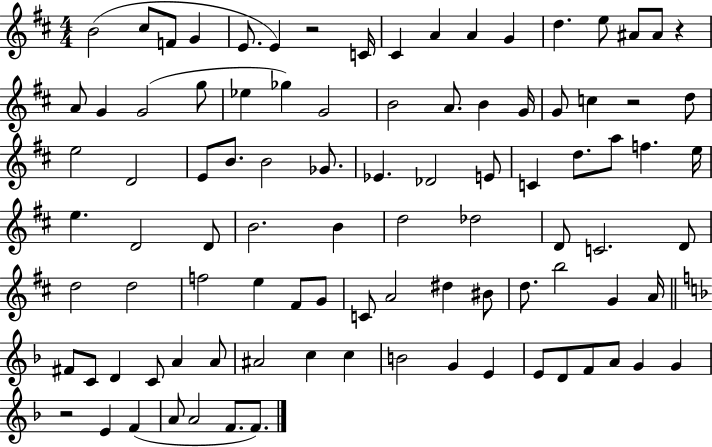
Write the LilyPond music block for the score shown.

{
  \clef treble
  \numericTimeSignature
  \time 4/4
  \key d \major
  b'2( cis''8 f'8 g'4 | e'8. e'4) r2 c'16 | cis'4 a'4 a'4 g'4 | d''4. e''8 ais'8 ais'8 r4 | \break a'8 g'4 g'2( g''8 | ees''4 ges''4) g'2 | b'2 a'8. b'4 g'16 | g'8 c''4 r2 d''8 | \break e''2 d'2 | e'8 b'8. b'2 ges'8. | ees'4. des'2 e'8 | c'4 d''8. a''8 f''4. e''16 | \break e''4. d'2 d'8 | b'2. b'4 | d''2 des''2 | d'8 c'2. d'8 | \break d''2 d''2 | f''2 e''4 fis'8 g'8 | c'8 a'2 dis''4 bis'8 | d''8. b''2 g'4 a'16 | \break \bar "||" \break \key f \major fis'8 c'8 d'4 c'8 a'4 a'8 | ais'2 c''4 c''4 | b'2 g'4 e'4 | e'8 d'8 f'8 a'8 g'4 g'4 | \break r2 e'4 f'4( | a'8 a'2 f'8. f'8.) | \bar "|."
}